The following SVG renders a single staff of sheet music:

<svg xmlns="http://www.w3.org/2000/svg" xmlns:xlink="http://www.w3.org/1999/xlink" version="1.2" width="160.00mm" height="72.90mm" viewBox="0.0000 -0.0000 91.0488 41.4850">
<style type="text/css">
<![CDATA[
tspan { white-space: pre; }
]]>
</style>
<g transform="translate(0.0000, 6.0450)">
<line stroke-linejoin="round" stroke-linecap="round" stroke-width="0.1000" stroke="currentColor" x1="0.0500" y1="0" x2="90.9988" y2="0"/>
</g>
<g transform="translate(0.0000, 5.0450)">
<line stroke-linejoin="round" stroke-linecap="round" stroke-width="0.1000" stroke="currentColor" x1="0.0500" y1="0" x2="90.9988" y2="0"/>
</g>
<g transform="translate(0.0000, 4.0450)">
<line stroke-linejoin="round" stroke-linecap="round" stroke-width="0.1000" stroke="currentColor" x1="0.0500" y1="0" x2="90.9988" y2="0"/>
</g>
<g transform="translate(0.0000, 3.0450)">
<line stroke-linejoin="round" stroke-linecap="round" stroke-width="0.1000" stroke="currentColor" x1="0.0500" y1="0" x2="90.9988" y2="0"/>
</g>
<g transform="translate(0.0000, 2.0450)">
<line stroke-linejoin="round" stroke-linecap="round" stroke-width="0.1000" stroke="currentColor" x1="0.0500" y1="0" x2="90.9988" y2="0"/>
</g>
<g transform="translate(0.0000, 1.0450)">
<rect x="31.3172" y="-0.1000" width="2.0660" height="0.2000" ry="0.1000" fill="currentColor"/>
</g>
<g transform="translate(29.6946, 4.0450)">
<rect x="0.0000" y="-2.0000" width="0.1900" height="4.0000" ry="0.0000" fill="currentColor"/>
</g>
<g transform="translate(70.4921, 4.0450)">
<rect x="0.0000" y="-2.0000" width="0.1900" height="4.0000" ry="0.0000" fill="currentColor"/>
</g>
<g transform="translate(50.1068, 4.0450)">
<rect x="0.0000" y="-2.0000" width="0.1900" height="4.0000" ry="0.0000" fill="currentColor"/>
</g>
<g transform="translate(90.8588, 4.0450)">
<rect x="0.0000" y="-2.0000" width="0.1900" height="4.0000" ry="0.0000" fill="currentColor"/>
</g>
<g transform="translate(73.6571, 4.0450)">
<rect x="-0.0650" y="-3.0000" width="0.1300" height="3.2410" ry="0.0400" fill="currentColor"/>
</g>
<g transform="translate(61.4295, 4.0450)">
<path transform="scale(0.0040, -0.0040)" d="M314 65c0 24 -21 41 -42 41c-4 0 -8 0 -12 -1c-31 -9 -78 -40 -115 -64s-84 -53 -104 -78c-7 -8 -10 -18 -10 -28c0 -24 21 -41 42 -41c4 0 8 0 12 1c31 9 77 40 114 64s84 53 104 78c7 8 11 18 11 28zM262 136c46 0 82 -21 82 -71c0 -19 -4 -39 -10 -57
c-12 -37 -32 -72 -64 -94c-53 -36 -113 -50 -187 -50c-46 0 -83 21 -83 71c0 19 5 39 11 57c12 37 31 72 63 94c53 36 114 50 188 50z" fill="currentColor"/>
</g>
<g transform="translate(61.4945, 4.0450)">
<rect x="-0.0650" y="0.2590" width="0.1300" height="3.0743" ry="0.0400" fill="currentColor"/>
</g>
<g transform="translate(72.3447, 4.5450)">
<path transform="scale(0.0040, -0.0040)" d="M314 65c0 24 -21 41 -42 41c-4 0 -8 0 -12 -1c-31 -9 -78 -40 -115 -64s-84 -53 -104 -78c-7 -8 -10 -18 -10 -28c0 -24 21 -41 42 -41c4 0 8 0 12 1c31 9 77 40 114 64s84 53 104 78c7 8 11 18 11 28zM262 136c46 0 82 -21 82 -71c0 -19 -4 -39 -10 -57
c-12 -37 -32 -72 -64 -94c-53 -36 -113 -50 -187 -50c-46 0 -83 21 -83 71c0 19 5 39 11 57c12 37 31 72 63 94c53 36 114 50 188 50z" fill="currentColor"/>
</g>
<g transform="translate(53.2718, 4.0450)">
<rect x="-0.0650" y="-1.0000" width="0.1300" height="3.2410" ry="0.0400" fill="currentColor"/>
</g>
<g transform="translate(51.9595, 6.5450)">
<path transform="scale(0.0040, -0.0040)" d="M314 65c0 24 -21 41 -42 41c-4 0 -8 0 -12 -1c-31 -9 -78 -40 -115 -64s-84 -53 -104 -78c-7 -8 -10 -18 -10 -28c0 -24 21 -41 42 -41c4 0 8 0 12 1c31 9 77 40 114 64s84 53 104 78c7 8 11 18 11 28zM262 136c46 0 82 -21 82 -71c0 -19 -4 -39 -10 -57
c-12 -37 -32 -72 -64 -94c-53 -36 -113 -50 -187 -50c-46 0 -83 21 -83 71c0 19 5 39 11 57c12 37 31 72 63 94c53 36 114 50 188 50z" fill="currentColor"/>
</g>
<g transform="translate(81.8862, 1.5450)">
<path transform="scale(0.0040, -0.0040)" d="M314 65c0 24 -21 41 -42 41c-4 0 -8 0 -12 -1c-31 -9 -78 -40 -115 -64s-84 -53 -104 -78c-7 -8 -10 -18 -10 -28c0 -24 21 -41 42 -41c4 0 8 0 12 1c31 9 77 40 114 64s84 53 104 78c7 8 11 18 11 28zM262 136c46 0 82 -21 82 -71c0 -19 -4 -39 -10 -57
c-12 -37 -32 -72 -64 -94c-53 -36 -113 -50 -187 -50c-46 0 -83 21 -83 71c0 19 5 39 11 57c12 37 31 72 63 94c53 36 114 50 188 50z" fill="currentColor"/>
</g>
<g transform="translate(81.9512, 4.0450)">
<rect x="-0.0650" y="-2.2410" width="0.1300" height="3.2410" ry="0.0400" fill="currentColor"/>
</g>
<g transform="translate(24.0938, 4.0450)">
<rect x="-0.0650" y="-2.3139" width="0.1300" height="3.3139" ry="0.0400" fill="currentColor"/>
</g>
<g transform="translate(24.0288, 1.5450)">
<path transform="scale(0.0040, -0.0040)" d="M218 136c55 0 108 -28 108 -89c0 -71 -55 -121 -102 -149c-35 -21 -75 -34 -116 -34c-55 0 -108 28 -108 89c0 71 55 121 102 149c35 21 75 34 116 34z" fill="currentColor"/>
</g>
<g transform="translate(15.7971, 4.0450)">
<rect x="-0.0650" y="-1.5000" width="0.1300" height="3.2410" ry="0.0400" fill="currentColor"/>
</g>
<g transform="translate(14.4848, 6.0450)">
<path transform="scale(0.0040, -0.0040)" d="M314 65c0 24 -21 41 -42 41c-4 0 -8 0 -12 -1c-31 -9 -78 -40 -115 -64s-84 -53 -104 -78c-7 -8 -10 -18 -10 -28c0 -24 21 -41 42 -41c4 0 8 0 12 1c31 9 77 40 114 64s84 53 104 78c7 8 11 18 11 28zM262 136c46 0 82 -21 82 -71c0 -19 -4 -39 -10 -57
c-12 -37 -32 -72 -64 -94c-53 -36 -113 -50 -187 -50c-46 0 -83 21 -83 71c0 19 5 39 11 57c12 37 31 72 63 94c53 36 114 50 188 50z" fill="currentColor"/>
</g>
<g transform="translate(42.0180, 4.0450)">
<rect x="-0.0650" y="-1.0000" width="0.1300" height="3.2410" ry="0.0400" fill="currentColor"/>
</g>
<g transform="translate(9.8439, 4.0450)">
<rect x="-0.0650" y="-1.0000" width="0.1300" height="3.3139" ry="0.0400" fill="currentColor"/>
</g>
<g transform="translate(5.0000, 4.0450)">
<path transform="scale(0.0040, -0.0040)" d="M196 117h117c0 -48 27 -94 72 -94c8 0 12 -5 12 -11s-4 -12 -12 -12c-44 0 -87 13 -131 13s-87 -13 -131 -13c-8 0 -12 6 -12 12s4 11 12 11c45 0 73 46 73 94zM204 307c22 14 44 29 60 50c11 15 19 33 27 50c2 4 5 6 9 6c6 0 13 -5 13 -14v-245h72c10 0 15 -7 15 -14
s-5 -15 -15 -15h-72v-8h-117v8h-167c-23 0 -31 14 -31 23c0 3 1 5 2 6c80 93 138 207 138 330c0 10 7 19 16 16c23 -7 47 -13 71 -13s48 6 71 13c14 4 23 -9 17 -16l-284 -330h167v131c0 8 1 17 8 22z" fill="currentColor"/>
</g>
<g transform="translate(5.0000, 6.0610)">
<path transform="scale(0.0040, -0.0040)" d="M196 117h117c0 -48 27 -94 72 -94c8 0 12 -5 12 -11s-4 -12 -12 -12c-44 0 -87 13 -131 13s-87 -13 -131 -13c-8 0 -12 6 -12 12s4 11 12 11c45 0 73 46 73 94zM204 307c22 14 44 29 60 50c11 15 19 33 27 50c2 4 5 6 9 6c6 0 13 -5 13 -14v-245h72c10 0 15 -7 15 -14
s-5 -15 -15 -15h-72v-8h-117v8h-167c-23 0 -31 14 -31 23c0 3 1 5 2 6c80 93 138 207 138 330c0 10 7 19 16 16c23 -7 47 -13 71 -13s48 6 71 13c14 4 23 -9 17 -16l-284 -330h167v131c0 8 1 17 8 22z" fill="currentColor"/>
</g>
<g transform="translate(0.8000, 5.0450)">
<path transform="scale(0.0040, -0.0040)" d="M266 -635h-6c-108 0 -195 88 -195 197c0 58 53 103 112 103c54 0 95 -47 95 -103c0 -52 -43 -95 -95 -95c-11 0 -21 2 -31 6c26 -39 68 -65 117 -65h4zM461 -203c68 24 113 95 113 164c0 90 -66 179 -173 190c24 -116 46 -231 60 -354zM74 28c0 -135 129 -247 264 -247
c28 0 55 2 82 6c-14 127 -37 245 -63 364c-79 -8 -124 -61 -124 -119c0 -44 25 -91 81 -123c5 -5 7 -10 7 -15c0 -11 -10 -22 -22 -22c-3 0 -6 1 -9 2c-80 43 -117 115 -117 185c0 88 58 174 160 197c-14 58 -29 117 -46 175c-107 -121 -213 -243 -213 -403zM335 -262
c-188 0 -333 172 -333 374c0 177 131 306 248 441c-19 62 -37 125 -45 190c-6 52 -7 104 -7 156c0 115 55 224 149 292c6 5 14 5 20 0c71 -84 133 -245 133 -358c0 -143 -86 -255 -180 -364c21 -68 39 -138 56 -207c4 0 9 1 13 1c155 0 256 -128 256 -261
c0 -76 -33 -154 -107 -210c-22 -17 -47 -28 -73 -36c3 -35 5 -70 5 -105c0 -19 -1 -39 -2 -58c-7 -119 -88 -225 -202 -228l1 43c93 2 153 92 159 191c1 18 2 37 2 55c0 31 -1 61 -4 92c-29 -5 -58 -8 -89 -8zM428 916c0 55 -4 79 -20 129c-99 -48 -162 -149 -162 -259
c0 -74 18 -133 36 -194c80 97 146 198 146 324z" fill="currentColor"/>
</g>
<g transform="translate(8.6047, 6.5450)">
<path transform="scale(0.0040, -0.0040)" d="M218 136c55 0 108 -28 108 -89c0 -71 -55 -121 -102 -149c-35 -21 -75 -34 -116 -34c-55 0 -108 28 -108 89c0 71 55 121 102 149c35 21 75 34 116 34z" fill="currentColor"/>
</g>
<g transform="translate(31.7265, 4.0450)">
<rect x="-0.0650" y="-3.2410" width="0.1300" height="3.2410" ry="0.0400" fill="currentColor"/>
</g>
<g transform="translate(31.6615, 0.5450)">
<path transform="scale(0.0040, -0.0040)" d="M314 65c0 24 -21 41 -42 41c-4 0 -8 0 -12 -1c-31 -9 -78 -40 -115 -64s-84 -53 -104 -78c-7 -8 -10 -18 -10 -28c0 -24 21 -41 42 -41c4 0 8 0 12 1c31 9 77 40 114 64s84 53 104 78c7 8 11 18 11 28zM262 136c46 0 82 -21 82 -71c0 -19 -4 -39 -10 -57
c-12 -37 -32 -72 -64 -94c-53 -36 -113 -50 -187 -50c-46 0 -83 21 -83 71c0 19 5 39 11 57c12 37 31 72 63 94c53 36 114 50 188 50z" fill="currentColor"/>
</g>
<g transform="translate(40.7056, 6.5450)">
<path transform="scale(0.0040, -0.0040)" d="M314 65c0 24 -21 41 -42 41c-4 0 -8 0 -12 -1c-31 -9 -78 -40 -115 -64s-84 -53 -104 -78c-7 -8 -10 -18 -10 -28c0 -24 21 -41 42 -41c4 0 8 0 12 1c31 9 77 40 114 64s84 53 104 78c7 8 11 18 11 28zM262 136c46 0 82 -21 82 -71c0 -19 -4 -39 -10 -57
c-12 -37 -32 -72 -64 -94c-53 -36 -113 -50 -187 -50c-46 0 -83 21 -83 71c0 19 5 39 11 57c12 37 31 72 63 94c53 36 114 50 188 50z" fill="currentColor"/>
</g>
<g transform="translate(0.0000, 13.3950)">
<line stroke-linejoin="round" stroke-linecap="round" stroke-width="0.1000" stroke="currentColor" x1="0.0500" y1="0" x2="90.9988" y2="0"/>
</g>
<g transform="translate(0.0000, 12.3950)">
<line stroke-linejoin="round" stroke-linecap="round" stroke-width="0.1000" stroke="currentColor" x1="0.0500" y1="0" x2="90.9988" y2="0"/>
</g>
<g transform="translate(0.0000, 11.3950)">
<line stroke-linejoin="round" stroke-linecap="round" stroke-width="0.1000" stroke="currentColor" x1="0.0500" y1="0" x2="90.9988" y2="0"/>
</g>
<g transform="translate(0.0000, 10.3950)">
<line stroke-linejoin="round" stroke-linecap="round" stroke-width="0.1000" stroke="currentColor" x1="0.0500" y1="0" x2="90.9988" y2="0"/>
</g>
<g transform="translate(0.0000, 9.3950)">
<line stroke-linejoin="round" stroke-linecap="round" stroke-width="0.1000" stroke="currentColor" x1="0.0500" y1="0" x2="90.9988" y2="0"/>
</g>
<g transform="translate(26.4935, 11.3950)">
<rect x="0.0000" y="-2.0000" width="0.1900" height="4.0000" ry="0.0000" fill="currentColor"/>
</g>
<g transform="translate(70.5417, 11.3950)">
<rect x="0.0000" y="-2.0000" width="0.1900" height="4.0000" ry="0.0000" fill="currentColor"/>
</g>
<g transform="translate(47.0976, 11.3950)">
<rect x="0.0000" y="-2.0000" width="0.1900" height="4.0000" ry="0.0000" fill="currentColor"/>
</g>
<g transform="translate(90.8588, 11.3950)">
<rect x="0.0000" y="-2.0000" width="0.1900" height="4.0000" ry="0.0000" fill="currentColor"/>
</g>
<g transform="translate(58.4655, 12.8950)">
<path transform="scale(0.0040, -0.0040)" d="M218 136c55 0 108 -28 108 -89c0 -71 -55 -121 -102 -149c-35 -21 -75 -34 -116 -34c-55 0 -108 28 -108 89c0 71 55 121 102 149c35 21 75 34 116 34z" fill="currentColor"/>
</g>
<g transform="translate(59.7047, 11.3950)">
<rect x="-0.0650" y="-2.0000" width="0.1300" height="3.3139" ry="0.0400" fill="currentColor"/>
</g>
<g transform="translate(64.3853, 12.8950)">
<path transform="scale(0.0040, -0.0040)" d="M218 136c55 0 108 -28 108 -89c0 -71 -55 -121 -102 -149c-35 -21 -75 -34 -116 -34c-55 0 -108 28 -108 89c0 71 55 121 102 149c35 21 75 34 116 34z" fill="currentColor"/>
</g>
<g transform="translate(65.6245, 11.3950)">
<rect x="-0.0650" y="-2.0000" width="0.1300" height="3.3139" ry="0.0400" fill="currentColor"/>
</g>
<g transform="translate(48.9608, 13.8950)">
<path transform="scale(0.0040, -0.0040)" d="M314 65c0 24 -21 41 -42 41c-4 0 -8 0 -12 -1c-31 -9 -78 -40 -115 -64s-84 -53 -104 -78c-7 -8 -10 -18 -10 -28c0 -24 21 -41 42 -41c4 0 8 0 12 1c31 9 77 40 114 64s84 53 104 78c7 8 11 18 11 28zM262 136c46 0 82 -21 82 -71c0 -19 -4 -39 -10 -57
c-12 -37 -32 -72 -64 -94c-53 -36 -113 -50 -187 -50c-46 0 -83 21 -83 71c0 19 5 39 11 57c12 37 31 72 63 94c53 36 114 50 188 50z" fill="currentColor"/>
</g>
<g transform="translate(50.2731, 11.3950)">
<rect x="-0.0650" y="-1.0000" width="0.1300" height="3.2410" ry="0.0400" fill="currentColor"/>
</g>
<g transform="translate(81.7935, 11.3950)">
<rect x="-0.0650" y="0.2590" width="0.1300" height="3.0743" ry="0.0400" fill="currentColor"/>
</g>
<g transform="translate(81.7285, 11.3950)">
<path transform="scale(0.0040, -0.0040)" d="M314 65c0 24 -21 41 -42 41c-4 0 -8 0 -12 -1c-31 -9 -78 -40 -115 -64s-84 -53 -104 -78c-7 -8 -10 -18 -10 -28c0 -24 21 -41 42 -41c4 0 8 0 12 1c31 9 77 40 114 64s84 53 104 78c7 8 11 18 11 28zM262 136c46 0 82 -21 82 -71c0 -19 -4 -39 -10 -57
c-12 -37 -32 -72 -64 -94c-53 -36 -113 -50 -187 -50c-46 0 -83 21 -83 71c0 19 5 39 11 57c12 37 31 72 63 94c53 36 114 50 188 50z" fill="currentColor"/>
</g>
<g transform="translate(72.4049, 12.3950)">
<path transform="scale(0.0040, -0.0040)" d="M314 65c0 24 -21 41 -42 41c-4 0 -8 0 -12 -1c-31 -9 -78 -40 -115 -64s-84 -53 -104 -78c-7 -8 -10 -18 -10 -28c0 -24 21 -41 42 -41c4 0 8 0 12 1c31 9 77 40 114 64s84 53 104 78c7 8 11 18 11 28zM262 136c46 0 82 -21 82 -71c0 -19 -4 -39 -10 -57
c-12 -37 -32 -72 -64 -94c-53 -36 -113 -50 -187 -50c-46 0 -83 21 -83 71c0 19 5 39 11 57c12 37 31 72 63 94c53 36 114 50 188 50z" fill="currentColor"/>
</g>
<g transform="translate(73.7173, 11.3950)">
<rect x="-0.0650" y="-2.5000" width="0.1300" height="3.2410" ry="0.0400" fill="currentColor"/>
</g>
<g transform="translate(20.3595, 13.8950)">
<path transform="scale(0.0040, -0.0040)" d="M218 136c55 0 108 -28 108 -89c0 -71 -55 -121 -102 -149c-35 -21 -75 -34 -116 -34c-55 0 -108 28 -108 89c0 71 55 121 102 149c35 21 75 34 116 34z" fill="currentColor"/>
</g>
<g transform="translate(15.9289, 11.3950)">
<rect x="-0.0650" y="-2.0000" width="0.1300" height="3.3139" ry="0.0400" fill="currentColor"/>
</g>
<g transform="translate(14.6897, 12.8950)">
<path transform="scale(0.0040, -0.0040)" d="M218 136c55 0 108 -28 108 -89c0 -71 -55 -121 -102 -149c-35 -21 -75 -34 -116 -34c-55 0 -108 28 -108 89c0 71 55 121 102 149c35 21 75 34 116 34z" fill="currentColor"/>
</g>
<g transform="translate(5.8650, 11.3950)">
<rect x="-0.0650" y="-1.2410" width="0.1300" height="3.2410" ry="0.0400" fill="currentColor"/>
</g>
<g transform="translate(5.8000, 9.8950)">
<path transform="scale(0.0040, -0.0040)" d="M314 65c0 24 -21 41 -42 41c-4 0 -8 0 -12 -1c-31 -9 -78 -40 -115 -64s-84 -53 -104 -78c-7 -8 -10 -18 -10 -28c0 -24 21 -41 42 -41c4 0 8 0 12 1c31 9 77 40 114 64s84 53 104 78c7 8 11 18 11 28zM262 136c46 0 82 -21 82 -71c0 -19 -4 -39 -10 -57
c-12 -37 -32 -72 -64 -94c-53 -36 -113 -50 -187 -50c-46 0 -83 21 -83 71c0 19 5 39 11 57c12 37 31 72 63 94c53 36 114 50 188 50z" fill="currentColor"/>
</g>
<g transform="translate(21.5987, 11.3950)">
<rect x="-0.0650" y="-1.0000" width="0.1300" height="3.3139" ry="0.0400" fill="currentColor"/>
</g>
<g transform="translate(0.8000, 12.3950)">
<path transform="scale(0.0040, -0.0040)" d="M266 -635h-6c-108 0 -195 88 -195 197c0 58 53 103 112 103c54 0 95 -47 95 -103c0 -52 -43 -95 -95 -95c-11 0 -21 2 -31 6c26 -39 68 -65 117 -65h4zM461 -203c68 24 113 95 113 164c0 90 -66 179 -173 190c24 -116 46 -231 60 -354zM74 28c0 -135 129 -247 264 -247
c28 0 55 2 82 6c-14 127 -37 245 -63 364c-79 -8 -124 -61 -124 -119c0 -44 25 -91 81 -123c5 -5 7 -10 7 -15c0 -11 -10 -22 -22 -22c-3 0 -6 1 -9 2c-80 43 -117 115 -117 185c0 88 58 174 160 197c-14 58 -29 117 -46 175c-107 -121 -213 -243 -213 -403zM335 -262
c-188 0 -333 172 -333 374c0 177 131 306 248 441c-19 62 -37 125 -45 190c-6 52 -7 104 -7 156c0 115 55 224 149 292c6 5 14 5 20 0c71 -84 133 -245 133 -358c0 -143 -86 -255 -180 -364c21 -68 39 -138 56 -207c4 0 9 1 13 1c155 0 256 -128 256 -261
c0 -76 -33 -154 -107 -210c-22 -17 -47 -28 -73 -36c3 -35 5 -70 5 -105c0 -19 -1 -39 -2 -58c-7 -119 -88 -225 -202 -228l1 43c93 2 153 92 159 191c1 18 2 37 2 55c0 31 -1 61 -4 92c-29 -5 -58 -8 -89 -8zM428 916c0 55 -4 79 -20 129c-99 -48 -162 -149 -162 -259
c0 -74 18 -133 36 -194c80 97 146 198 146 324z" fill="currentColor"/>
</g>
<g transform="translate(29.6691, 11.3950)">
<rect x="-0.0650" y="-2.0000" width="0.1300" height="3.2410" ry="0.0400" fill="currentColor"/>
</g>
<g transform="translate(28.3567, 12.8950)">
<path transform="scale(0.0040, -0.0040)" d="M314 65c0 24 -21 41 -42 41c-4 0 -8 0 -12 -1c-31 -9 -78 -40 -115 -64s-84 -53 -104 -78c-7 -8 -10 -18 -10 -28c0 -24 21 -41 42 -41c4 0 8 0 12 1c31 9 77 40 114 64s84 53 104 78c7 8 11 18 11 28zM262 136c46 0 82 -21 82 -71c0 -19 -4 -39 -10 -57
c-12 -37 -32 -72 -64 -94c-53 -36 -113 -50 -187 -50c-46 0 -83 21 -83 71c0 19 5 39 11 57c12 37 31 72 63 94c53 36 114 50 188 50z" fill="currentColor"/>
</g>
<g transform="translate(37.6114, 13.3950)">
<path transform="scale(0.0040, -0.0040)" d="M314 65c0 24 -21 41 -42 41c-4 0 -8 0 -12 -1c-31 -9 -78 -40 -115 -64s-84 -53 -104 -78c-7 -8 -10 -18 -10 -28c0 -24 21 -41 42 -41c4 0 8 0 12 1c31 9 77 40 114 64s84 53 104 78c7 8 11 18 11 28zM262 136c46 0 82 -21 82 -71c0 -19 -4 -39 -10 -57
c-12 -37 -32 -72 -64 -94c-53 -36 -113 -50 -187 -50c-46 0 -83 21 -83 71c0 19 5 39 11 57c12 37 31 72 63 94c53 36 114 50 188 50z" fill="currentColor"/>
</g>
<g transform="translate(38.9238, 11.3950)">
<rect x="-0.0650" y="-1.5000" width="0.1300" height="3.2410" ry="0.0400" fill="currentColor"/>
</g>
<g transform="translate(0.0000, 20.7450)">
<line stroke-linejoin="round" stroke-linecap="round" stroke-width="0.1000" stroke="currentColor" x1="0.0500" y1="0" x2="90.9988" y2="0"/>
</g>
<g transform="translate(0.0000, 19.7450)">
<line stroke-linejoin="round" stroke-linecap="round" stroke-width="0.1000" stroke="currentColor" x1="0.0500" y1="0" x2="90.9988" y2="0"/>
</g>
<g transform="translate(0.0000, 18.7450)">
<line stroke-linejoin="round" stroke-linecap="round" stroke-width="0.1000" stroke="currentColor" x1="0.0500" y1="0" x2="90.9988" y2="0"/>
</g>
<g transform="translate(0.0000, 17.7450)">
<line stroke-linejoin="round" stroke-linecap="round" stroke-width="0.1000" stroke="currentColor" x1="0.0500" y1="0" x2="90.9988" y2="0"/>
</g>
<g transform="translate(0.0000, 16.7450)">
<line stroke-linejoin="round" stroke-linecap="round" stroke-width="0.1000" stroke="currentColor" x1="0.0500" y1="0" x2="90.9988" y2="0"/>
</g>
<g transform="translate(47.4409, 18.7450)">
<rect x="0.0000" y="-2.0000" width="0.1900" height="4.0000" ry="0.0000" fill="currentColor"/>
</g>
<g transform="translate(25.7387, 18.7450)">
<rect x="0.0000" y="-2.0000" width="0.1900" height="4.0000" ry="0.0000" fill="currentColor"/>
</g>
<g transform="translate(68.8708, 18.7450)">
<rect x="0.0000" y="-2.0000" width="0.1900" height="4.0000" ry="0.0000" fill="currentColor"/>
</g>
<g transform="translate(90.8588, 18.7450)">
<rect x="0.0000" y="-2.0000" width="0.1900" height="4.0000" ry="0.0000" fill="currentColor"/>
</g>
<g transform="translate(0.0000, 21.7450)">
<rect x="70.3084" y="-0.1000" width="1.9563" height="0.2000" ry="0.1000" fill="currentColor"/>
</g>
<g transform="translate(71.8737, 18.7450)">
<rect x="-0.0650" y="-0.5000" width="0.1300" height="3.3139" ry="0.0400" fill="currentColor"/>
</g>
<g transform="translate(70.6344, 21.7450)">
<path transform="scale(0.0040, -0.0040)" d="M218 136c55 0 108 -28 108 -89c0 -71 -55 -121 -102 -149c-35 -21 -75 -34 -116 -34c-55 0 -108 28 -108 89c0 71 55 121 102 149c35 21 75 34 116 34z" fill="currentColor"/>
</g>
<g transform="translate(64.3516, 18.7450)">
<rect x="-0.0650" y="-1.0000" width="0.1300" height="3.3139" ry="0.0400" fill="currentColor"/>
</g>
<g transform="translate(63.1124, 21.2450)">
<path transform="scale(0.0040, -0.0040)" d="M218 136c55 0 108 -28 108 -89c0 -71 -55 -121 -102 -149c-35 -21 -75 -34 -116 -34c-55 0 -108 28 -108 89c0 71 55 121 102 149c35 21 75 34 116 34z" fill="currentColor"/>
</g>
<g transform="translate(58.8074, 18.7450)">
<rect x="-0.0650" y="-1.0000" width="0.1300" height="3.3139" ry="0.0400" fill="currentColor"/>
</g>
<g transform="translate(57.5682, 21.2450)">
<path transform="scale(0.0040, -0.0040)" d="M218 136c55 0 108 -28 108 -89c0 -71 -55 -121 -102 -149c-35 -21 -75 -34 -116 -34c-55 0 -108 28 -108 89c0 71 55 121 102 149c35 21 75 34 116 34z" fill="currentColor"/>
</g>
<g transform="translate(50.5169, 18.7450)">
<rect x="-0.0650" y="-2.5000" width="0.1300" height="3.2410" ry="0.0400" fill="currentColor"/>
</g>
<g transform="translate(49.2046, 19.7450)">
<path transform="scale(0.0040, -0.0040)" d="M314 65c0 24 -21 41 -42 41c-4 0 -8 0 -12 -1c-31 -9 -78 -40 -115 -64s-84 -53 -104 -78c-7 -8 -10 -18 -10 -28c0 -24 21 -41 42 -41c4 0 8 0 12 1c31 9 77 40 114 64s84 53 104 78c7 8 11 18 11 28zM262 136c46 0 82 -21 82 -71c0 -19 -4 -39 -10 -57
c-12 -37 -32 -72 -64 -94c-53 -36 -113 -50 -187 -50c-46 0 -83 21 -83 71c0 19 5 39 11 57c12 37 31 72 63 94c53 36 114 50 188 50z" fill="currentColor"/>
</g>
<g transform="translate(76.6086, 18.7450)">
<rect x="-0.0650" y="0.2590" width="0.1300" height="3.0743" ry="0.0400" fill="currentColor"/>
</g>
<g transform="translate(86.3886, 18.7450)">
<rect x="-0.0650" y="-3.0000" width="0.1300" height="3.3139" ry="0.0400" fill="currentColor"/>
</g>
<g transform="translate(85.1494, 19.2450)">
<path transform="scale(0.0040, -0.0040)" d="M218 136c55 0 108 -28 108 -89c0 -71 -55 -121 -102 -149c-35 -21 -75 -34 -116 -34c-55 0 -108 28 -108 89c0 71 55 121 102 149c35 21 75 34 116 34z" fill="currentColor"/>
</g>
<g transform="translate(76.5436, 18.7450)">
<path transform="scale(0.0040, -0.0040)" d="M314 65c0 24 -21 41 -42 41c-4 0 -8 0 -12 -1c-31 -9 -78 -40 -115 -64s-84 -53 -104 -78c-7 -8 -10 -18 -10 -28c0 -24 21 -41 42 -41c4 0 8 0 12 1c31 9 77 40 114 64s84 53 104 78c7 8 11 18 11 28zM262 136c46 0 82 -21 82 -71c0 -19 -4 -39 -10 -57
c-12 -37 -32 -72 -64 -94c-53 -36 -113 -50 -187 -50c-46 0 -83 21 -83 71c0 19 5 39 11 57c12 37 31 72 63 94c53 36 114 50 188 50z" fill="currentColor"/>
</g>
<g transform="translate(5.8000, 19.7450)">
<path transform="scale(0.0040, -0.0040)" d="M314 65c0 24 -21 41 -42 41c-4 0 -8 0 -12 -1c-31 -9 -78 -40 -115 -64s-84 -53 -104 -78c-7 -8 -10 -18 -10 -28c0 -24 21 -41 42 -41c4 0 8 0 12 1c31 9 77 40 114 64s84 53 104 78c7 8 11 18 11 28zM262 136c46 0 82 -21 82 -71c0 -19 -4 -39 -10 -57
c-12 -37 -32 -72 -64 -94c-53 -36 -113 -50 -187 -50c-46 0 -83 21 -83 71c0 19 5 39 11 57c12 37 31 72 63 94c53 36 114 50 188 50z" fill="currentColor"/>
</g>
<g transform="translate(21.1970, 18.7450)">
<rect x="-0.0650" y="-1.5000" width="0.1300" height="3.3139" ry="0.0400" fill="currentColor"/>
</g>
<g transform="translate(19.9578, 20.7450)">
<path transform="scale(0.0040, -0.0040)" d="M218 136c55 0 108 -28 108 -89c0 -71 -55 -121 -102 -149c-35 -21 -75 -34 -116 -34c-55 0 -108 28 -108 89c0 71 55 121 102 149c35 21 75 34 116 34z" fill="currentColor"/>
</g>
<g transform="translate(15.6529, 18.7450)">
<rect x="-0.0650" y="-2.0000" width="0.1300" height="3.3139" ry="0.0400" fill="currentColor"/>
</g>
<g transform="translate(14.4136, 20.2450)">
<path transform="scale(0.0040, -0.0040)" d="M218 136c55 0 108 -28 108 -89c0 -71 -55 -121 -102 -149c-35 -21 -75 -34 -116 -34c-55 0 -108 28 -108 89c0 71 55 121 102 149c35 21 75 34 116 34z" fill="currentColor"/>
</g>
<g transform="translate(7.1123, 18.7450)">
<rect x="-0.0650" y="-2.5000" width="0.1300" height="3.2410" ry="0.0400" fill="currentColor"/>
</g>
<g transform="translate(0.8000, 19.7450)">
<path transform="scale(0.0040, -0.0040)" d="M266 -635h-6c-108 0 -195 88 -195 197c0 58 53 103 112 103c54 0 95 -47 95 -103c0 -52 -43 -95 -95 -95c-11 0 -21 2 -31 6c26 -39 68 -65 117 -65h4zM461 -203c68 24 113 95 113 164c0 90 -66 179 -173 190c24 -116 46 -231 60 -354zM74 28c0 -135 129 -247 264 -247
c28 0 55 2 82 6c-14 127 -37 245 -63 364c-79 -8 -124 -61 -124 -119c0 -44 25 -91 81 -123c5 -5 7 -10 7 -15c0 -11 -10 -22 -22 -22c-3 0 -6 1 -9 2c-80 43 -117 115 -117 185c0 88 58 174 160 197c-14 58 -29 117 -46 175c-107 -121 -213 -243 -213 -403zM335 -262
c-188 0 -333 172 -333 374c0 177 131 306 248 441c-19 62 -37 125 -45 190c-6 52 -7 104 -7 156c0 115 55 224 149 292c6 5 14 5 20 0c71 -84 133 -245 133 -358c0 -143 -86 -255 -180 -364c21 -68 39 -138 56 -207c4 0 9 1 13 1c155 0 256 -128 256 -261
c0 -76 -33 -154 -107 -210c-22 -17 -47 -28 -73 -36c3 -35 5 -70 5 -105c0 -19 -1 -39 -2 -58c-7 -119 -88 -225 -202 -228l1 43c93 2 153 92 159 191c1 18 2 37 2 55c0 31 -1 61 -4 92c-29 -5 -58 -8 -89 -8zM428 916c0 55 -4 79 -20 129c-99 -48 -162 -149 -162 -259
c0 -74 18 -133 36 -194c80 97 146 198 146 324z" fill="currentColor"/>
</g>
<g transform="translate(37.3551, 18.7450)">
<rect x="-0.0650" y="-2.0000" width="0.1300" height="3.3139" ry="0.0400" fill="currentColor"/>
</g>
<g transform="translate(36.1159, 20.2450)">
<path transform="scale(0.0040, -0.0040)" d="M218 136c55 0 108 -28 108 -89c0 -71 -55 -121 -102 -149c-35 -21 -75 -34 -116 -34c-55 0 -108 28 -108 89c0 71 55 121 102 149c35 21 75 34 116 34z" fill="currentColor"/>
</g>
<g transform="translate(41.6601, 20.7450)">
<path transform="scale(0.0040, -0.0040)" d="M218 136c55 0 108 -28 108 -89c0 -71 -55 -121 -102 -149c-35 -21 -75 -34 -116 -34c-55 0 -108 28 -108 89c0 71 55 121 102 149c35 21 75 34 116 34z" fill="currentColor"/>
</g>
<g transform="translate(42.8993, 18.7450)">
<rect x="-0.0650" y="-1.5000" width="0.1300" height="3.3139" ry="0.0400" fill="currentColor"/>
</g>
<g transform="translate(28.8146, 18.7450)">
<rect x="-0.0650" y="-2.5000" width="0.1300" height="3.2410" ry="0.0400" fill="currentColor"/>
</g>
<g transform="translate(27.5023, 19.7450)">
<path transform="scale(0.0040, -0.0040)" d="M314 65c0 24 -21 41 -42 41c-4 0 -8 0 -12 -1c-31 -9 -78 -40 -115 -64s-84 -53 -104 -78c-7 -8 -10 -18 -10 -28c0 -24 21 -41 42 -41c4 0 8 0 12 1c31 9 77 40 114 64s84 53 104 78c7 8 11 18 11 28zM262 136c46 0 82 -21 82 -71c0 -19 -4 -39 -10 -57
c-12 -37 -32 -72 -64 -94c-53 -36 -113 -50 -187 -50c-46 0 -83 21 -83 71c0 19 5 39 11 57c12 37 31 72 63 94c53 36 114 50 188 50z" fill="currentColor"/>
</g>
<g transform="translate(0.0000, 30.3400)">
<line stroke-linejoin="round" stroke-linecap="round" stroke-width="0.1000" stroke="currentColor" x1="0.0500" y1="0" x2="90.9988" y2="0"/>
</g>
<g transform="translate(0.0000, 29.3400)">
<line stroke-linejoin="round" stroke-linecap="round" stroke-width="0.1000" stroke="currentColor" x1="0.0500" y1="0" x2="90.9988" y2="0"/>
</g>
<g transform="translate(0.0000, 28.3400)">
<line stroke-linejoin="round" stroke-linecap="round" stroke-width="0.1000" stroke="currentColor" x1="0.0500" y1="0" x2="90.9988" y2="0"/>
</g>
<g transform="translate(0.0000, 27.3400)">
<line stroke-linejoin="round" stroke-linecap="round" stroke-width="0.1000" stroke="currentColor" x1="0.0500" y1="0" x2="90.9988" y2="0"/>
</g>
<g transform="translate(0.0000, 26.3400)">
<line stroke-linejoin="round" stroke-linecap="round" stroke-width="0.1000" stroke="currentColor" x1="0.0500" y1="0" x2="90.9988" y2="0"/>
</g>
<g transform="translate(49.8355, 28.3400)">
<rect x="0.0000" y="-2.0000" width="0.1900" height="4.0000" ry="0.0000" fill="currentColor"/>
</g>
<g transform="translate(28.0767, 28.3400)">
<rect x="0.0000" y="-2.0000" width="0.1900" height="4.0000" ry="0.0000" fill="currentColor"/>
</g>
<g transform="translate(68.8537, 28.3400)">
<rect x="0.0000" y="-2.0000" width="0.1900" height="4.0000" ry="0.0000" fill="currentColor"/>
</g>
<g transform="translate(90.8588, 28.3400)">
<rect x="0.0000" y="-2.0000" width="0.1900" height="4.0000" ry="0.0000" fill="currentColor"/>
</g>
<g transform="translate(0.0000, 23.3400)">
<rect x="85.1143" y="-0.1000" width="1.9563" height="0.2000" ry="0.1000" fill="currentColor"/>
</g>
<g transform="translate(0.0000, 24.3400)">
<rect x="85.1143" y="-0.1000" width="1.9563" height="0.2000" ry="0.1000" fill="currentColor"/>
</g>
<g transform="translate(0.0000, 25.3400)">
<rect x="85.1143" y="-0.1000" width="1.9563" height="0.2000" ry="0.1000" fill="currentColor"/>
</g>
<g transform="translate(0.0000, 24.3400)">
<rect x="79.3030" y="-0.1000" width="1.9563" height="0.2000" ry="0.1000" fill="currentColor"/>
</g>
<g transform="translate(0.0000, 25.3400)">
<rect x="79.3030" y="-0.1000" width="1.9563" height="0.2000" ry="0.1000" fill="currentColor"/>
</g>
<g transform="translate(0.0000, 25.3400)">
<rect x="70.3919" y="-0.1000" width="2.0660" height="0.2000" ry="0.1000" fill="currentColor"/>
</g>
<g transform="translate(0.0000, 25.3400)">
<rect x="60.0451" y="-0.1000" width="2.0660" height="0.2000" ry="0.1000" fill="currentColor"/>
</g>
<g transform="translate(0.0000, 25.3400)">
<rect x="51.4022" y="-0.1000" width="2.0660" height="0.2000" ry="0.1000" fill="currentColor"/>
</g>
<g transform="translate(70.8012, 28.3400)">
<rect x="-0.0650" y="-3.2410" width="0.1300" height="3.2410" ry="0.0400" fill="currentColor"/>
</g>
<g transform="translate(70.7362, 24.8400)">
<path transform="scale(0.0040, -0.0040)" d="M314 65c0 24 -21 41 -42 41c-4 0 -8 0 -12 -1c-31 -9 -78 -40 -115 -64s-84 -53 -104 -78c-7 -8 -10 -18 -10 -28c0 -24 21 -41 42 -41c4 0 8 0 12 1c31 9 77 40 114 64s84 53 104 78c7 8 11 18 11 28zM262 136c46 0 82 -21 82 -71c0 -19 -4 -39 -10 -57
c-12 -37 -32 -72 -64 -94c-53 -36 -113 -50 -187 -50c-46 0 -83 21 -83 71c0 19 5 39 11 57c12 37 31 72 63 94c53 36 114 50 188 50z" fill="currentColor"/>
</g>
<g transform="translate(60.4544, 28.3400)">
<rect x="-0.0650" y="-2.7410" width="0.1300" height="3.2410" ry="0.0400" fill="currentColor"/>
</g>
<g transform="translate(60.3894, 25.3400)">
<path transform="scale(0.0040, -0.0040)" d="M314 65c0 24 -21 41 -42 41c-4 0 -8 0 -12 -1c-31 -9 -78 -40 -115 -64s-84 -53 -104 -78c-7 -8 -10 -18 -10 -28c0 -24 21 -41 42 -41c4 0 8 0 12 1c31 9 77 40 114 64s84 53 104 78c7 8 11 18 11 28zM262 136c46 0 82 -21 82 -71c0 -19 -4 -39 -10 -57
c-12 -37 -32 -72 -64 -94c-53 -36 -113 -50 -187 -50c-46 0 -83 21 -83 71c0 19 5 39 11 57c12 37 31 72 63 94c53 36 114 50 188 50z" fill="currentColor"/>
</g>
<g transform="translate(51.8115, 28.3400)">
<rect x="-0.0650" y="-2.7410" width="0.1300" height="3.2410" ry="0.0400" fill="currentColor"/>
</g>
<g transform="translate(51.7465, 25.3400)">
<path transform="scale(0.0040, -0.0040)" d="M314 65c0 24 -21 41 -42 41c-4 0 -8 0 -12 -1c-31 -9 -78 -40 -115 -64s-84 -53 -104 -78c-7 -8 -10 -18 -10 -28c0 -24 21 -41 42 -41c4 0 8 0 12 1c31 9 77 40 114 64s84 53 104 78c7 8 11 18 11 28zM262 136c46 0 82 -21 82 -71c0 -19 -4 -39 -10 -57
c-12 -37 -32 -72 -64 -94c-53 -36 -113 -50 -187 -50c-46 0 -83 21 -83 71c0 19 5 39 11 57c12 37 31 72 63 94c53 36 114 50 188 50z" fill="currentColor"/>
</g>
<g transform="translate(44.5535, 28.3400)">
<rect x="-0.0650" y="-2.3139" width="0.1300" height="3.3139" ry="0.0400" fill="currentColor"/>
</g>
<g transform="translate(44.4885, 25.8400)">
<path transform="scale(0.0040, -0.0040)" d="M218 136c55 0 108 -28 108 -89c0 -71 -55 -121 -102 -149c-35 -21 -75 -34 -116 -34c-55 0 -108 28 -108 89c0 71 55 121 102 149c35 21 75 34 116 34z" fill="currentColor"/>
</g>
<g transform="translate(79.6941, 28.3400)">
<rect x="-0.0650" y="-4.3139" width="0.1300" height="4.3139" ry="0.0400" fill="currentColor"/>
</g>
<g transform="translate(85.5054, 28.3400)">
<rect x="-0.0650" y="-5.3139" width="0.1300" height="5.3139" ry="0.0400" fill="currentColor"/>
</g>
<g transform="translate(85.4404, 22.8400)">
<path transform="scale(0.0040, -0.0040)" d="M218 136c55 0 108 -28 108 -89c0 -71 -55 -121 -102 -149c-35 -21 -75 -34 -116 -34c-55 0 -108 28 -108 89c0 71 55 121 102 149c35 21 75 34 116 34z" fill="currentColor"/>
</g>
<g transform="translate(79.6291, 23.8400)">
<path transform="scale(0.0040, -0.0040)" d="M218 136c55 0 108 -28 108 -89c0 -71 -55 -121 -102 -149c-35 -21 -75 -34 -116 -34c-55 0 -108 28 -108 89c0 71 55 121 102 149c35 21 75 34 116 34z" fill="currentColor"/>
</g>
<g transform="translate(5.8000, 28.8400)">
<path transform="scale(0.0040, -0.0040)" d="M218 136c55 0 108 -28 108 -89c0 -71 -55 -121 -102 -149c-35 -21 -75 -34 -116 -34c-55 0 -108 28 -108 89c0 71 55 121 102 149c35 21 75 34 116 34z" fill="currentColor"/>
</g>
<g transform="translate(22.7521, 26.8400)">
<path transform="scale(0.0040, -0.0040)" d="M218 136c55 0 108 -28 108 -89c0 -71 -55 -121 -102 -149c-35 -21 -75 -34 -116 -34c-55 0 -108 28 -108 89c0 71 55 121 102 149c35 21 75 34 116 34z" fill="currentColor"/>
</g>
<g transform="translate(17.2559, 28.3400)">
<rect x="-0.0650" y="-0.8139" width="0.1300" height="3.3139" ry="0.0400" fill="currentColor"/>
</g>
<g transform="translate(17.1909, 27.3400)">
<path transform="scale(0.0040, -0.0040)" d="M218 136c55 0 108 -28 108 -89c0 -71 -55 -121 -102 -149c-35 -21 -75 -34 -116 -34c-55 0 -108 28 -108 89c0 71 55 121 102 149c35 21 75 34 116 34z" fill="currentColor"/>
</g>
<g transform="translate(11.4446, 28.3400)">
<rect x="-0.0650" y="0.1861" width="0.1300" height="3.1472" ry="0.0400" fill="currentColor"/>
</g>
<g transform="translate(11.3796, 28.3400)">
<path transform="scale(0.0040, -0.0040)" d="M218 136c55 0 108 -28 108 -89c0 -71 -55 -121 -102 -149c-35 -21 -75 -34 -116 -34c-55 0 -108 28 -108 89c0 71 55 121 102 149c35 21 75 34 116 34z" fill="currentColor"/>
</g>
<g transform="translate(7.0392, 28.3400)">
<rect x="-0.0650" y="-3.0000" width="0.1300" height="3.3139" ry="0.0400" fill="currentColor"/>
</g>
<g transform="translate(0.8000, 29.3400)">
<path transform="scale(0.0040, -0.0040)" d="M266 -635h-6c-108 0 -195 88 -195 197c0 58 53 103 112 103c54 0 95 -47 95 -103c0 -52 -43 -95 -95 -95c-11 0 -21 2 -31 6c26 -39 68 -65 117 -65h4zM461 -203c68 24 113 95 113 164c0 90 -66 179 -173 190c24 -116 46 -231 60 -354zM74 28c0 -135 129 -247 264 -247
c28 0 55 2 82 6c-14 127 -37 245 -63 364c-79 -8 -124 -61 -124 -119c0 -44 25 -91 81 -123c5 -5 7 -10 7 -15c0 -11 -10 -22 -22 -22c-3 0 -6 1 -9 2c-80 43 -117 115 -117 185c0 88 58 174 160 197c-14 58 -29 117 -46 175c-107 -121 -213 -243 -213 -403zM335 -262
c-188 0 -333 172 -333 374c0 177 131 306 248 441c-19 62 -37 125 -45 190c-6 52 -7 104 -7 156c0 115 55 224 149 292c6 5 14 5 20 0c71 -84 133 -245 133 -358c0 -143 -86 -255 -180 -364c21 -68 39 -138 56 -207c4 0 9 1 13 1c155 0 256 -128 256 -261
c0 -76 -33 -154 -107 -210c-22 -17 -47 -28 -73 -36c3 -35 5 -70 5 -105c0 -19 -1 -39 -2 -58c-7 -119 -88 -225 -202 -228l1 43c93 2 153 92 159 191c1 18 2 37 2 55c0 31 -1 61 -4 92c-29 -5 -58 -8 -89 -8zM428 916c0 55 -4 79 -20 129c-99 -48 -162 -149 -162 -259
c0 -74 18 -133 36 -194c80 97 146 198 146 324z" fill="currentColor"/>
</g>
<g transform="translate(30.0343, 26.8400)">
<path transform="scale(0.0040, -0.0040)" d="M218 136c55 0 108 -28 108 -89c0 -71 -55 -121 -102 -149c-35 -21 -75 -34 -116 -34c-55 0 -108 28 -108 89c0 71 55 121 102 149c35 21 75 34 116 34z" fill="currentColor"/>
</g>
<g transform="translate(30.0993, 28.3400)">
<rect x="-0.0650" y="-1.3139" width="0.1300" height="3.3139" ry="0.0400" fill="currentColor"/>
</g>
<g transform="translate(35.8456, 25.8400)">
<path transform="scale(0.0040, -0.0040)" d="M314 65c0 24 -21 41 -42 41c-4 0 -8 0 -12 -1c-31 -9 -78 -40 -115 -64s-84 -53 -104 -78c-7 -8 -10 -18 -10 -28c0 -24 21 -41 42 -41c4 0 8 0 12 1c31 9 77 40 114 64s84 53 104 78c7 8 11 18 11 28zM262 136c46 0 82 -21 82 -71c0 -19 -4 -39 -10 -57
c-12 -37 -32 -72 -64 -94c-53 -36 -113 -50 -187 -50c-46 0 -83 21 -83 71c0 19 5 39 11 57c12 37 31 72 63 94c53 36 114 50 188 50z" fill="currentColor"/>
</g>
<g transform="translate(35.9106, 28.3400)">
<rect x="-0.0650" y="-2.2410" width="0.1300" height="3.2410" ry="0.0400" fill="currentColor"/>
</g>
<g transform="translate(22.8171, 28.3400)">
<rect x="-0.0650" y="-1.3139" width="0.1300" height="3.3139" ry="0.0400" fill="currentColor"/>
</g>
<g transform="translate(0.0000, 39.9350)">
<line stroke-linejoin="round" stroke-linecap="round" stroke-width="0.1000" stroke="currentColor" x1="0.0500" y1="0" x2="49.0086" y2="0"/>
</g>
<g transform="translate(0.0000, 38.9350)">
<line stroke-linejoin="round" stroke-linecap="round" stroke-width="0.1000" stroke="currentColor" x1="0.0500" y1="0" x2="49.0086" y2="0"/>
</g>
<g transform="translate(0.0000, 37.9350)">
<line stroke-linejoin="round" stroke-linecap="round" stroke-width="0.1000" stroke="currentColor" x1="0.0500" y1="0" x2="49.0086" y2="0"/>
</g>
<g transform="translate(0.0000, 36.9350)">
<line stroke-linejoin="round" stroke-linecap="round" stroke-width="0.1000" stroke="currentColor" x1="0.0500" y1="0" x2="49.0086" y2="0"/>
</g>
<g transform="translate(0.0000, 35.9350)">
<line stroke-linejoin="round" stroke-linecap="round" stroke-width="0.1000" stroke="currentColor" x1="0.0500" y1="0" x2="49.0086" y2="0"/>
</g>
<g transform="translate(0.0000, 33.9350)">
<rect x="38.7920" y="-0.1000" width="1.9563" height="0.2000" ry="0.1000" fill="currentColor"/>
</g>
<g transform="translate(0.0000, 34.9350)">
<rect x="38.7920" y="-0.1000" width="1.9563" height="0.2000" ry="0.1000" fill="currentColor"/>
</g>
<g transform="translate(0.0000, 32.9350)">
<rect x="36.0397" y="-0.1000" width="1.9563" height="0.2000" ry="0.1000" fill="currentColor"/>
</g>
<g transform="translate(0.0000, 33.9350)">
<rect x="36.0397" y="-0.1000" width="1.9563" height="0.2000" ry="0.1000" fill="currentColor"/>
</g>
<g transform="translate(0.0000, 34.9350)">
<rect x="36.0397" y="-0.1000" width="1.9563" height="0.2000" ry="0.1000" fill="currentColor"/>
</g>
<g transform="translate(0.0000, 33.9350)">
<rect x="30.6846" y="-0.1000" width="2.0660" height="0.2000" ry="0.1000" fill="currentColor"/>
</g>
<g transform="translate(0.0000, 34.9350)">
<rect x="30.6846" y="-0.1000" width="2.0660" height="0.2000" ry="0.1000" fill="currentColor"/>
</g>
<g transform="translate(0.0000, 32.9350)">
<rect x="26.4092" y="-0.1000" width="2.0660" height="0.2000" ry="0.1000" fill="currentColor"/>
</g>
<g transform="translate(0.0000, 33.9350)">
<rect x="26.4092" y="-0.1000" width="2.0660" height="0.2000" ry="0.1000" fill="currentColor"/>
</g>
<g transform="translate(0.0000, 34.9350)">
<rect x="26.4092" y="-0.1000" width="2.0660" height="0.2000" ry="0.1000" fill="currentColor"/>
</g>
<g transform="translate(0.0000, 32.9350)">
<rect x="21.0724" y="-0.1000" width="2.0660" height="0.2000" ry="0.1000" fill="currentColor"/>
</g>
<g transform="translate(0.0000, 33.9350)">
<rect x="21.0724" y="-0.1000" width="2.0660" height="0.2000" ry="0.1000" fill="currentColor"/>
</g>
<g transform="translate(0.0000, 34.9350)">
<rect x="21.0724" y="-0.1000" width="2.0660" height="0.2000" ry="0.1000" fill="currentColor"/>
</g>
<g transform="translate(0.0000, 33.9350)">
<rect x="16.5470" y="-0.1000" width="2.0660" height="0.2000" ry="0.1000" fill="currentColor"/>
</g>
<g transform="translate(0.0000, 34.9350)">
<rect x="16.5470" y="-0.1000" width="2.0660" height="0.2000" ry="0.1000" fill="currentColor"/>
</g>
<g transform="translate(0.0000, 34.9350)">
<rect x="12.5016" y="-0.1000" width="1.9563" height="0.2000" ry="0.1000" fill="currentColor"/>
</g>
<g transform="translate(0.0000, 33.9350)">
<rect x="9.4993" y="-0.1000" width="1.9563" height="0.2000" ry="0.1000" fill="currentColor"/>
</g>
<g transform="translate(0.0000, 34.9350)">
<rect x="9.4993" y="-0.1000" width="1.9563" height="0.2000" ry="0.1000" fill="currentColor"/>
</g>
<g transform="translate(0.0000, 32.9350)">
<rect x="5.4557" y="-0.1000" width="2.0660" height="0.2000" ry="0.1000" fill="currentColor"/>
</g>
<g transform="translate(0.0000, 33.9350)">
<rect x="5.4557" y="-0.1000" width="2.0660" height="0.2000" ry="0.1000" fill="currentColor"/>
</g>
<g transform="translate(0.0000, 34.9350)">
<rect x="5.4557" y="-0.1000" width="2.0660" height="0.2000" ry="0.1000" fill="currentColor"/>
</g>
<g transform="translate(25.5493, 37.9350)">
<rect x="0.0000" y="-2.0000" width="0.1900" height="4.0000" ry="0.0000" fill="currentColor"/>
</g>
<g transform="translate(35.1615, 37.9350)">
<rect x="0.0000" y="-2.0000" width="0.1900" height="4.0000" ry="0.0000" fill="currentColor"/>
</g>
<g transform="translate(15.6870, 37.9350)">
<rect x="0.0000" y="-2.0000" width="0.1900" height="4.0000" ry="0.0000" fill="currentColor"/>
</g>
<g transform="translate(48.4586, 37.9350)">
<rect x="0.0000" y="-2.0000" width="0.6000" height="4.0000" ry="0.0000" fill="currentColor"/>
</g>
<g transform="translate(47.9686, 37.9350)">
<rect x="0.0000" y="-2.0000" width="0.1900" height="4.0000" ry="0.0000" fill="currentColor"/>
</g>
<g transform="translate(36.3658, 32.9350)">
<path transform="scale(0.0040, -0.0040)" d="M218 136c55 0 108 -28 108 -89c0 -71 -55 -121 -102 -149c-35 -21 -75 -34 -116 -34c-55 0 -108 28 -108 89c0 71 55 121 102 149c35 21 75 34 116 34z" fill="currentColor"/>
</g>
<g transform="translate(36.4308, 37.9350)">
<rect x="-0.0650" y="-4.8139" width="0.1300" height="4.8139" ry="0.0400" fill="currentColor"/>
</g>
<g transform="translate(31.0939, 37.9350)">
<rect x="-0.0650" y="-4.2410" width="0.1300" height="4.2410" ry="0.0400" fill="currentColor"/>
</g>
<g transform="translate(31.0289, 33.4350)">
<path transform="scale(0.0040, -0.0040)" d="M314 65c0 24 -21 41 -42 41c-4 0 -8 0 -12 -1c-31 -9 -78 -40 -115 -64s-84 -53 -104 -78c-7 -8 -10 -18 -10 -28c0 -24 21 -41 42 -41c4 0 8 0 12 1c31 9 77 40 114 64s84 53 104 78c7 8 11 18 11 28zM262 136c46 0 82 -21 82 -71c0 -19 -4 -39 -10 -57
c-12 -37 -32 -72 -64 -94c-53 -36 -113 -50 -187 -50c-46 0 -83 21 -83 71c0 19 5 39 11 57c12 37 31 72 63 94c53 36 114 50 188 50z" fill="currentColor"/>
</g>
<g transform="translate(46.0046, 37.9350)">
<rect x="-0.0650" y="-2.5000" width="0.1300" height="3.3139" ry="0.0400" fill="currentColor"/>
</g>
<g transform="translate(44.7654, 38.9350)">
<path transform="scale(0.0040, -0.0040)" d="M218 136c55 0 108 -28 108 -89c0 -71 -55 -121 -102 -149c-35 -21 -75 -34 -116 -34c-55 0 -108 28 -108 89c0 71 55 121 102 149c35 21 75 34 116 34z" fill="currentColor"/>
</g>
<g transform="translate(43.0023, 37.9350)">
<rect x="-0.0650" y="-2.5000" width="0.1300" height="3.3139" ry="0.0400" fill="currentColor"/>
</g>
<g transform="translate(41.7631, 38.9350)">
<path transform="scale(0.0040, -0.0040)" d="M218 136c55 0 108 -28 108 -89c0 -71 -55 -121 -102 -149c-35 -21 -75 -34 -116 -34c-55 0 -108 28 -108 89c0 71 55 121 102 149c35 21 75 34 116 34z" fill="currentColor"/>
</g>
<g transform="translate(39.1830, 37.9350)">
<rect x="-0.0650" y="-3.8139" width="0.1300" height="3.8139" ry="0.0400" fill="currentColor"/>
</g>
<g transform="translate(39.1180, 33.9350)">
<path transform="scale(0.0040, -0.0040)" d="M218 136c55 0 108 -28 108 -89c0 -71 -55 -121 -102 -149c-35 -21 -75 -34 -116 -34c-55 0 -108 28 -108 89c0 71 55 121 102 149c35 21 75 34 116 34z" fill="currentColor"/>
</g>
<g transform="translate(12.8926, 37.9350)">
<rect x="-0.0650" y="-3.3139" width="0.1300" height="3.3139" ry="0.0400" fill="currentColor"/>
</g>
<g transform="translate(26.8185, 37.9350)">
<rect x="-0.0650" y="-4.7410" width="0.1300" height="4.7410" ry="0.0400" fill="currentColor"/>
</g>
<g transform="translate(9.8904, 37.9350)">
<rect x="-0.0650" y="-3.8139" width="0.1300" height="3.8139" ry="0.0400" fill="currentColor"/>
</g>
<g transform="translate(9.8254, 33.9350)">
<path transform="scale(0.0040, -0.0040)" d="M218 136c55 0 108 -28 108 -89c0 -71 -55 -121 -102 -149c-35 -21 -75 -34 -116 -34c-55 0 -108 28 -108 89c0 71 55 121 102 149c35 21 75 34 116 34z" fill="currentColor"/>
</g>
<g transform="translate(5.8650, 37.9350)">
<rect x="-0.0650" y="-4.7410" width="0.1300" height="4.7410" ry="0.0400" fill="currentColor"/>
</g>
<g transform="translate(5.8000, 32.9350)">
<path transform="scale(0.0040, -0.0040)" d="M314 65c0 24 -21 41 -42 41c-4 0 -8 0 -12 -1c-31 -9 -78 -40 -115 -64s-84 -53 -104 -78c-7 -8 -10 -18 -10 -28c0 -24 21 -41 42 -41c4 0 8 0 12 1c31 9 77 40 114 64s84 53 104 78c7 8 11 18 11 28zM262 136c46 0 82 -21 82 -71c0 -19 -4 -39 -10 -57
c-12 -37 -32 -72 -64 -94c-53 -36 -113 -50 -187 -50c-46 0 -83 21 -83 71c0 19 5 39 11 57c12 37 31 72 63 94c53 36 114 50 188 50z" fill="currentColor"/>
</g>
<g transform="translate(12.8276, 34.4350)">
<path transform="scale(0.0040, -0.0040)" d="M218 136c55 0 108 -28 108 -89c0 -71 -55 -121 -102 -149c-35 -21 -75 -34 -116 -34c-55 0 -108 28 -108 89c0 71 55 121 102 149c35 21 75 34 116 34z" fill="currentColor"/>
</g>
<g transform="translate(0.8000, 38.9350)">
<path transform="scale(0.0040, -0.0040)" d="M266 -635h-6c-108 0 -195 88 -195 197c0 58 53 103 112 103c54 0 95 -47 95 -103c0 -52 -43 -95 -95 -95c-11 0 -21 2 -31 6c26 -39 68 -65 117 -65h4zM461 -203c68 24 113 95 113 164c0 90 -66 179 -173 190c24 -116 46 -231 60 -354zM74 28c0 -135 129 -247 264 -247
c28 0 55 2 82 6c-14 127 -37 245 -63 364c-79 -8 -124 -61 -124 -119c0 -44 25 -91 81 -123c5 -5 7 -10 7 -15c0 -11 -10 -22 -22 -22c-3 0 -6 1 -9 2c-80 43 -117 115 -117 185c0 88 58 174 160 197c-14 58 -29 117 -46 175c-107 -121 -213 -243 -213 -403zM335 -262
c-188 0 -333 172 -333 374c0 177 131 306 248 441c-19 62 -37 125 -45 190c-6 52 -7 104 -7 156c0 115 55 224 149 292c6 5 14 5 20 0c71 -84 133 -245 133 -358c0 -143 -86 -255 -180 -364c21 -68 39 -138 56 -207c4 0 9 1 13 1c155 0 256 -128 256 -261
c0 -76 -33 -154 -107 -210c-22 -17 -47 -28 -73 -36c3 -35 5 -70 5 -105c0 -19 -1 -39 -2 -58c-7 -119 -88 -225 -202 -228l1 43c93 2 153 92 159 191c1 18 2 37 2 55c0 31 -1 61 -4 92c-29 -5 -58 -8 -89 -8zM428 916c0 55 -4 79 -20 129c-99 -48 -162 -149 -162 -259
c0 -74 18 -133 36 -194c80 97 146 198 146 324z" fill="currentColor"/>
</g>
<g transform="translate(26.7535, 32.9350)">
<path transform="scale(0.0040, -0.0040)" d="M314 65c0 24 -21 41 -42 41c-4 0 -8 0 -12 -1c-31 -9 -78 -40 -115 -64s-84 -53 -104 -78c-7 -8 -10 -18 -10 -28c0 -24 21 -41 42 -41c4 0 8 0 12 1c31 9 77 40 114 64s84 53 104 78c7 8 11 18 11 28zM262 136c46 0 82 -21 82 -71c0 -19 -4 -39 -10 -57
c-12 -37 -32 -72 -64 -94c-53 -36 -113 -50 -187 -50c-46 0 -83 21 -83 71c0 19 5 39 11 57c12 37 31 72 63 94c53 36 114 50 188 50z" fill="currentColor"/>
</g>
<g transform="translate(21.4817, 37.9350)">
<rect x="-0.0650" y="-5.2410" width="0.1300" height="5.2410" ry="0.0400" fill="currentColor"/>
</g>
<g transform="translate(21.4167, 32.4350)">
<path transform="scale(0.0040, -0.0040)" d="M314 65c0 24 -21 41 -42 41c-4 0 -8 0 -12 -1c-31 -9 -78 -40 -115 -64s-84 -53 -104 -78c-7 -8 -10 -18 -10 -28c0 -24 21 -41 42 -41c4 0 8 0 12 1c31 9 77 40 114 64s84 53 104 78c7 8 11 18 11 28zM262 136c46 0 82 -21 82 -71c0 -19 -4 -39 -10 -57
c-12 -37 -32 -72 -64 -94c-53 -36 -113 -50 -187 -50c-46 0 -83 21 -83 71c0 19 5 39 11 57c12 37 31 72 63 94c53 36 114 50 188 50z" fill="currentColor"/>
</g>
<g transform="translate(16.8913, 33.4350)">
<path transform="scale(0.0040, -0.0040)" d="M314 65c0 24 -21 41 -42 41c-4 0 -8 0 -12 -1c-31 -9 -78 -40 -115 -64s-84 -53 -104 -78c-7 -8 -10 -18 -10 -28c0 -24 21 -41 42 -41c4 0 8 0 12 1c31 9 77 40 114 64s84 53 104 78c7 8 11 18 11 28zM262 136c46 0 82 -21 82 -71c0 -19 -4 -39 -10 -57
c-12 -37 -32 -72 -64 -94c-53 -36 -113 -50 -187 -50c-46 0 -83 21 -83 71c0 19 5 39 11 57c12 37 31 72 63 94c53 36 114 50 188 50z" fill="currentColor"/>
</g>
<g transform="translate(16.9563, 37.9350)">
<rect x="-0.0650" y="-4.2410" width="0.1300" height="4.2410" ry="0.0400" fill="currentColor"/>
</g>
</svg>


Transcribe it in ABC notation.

X:1
T:
M:4/4
L:1/8
K:C
D2 E4 g2 | b4 D4 | D4 B4 | A4 g4 |
e4 F2 D2 | F4 E4 | D4 F2 F2 | G4 B4 |
G4 F2 E2 | G4 F2 E2 | G4 D2 D2 | C2 B4 A2 |
A2 B2 d2 e2 | e2 g4 g2 | a4 a4 | b4 d'2 f'2 |
e'4 c'2 b2 | d'4 f'4 | e'4 d'4 | e'2 c'2 G2 G2 |]